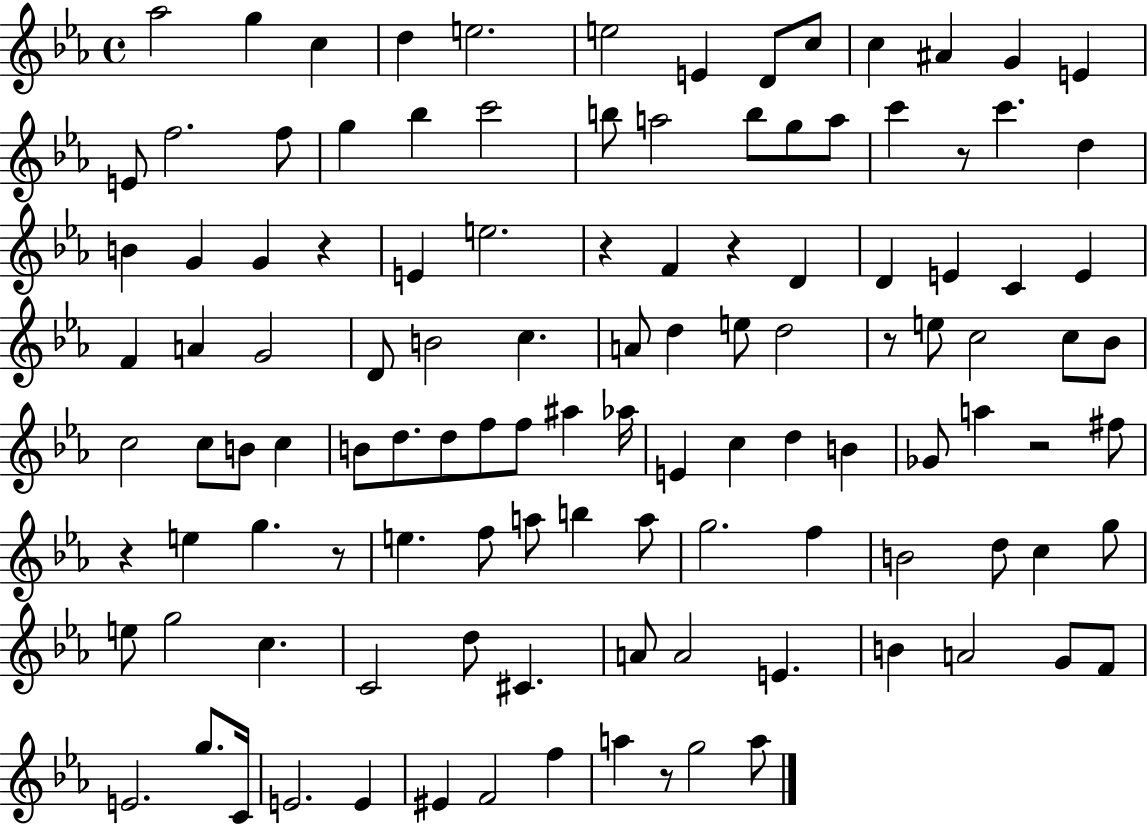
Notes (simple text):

Ab5/h G5/q C5/q D5/q E5/h. E5/h E4/q D4/e C5/e C5/q A#4/q G4/q E4/q E4/e F5/h. F5/e G5/q Bb5/q C6/h B5/e A5/h B5/e G5/e A5/e C6/q R/e C6/q. D5/q B4/q G4/q G4/q R/q E4/q E5/h. R/q F4/q R/q D4/q D4/q E4/q C4/q E4/q F4/q A4/q G4/h D4/e B4/h C5/q. A4/e D5/q E5/e D5/h R/e E5/e C5/h C5/e Bb4/e C5/h C5/e B4/e C5/q B4/e D5/e. D5/e F5/e F5/e A#5/q Ab5/s E4/q C5/q D5/q B4/q Gb4/e A5/q R/h F#5/e R/q E5/q G5/q. R/e E5/q. F5/e A5/e B5/q A5/e G5/h. F5/q B4/h D5/e C5/q G5/e E5/e G5/h C5/q. C4/h D5/e C#4/q. A4/e A4/h E4/q. B4/q A4/h G4/e F4/e E4/h. G5/e. C4/s E4/h. E4/q E#4/q F4/h F5/q A5/q R/e G5/h A5/e